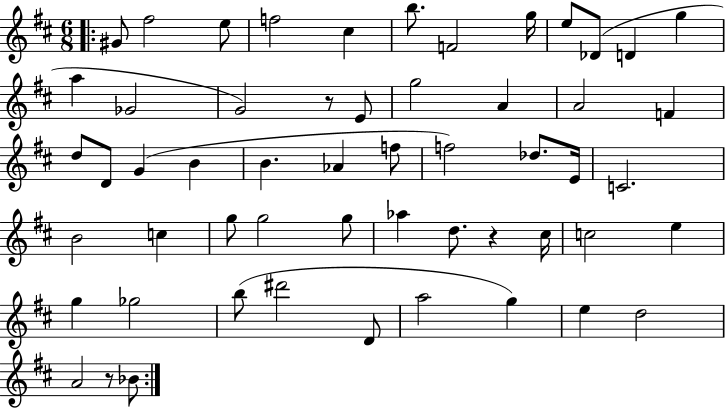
G#4/e F#5/h E5/e F5/h C#5/q B5/e. F4/h G5/s E5/e Db4/e D4/q G5/q A5/q Gb4/h G4/h R/e E4/e G5/h A4/q A4/h F4/q D5/e D4/e G4/q B4/q B4/q. Ab4/q F5/e F5/h Db5/e. E4/s C4/h. B4/h C5/q G5/e G5/h G5/e Ab5/q D5/e. R/q C#5/s C5/h E5/q G5/q Gb5/h B5/e D#6/h D4/e A5/h G5/q E5/q D5/h A4/h R/e Bb4/e